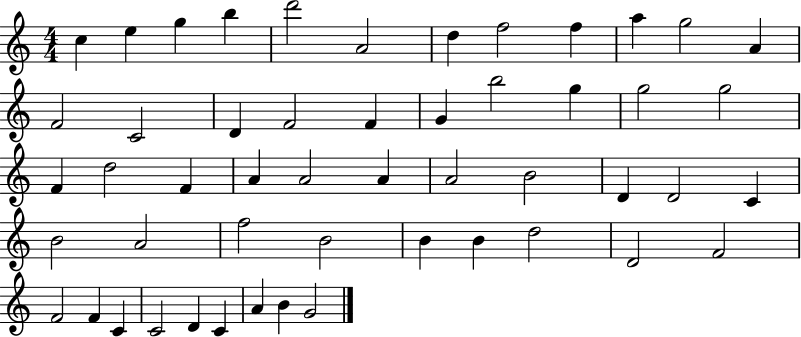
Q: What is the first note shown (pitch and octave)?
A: C5